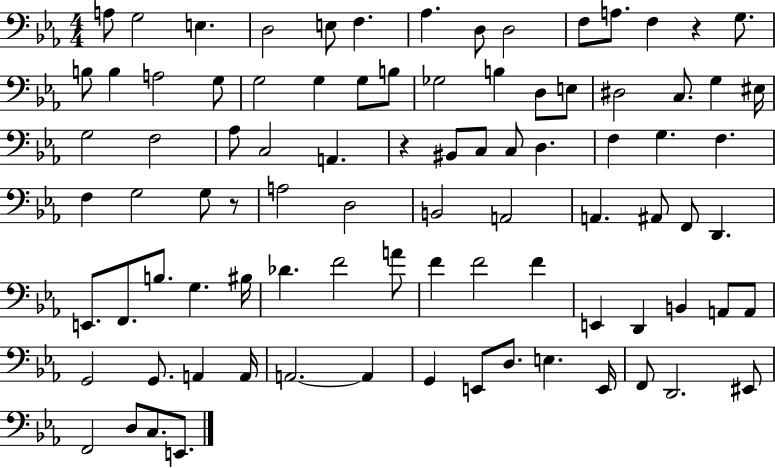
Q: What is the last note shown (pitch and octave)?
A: E2